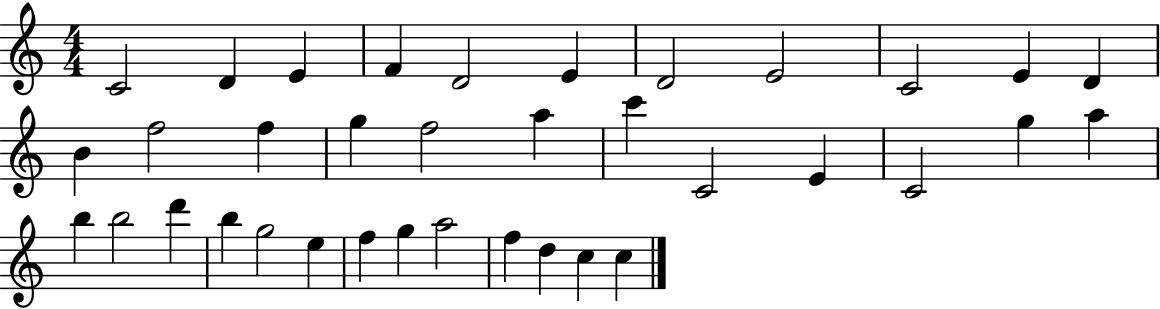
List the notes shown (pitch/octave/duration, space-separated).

C4/h D4/q E4/q F4/q D4/h E4/q D4/h E4/h C4/h E4/q D4/q B4/q F5/h F5/q G5/q F5/h A5/q C6/q C4/h E4/q C4/h G5/q A5/q B5/q B5/h D6/q B5/q G5/h E5/q F5/q G5/q A5/h F5/q D5/q C5/q C5/q